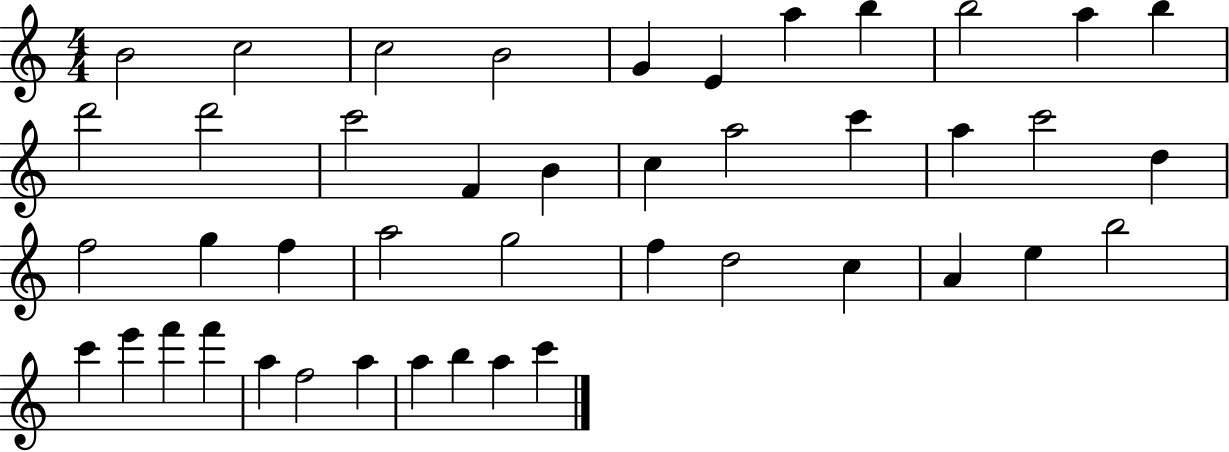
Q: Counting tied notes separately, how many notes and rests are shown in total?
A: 44